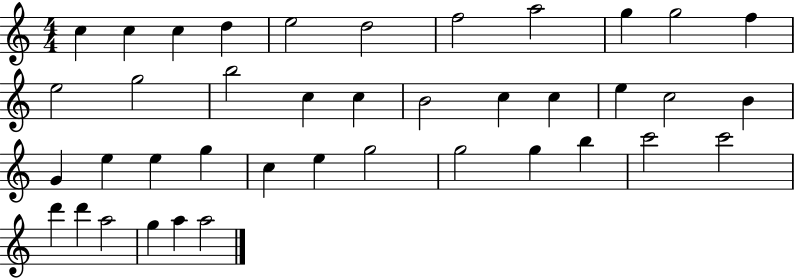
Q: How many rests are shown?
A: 0